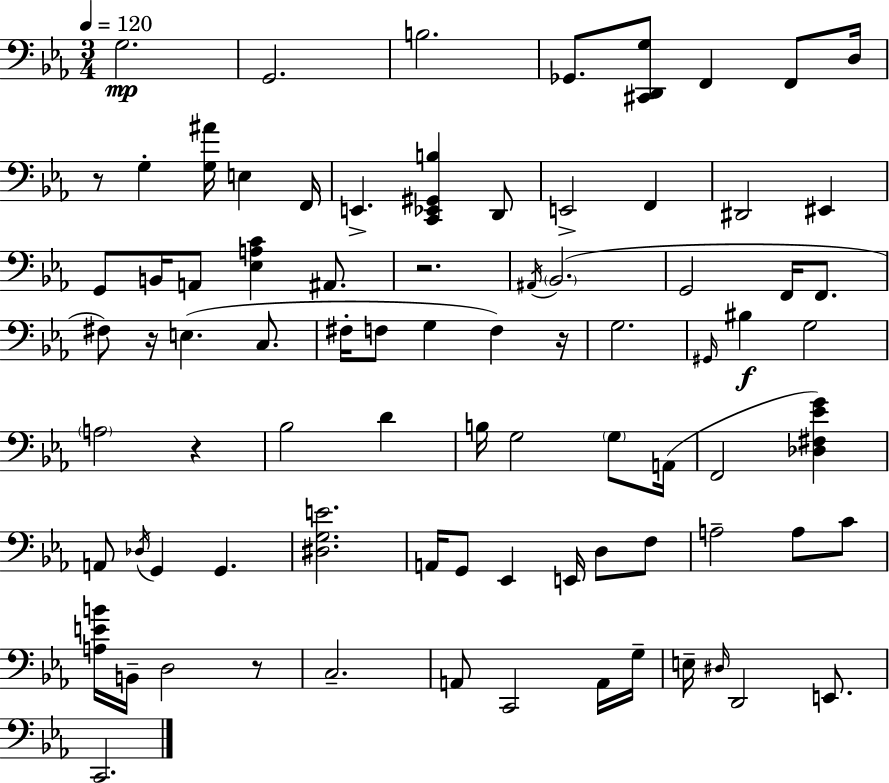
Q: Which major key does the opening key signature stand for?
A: Eb major